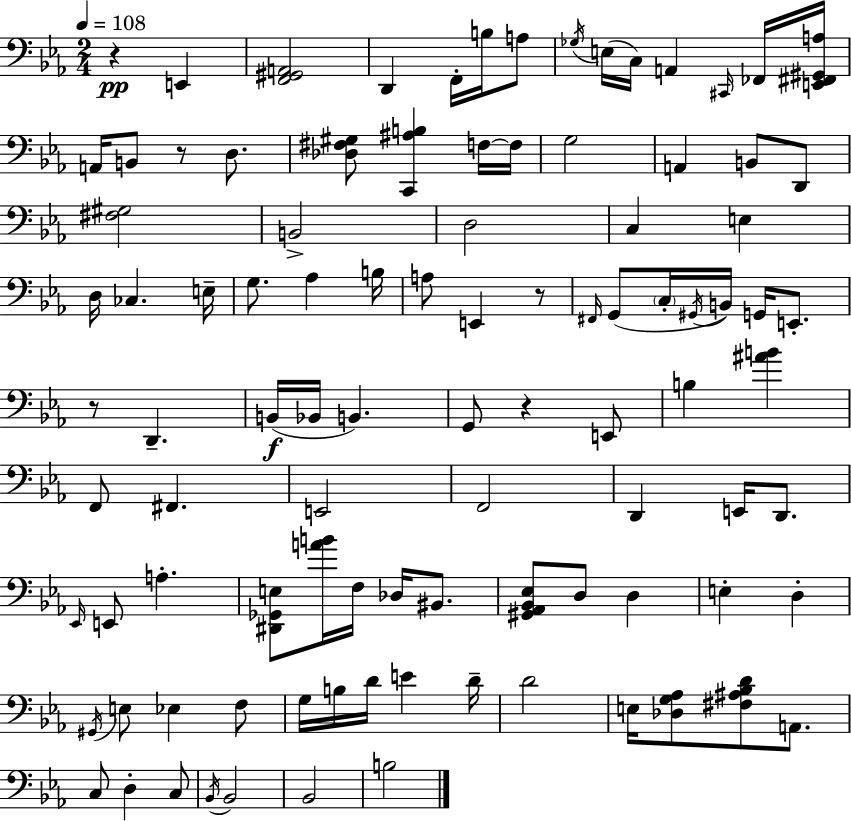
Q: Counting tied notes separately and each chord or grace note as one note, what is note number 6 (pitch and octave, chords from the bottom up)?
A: A3